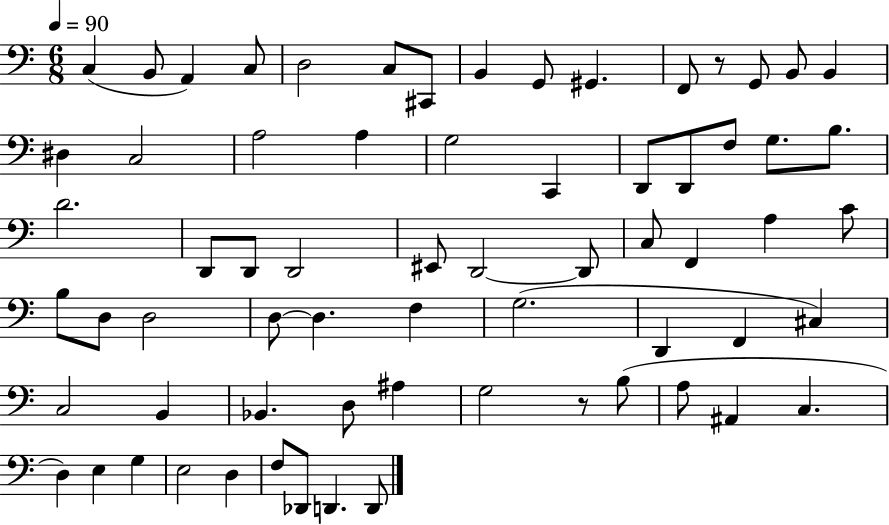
{
  \clef bass
  \numericTimeSignature
  \time 6/8
  \key c \major
  \tempo 4 = 90
  c4( b,8 a,4) c8 | d2 c8 cis,8 | b,4 g,8 gis,4. | f,8 r8 g,8 b,8 b,4 | \break dis4 c2 | a2 a4 | g2 c,4 | d,8 d,8 f8 g8. b8. | \break d'2. | d,8 d,8 d,2 | eis,8 d,2~ d,8 | c8 f,4 a4 c'8 | \break b8 d8 d2 | d8~ d4. f4 | g2.( | d,4 f,4 cis4) | \break c2 b,4 | bes,4. d8 ais4 | g2 r8 b8( | a8 ais,4 c4. | \break d4) e4 g4 | e2 d4 | f8 des,8 d,4. d,8 | \bar "|."
}